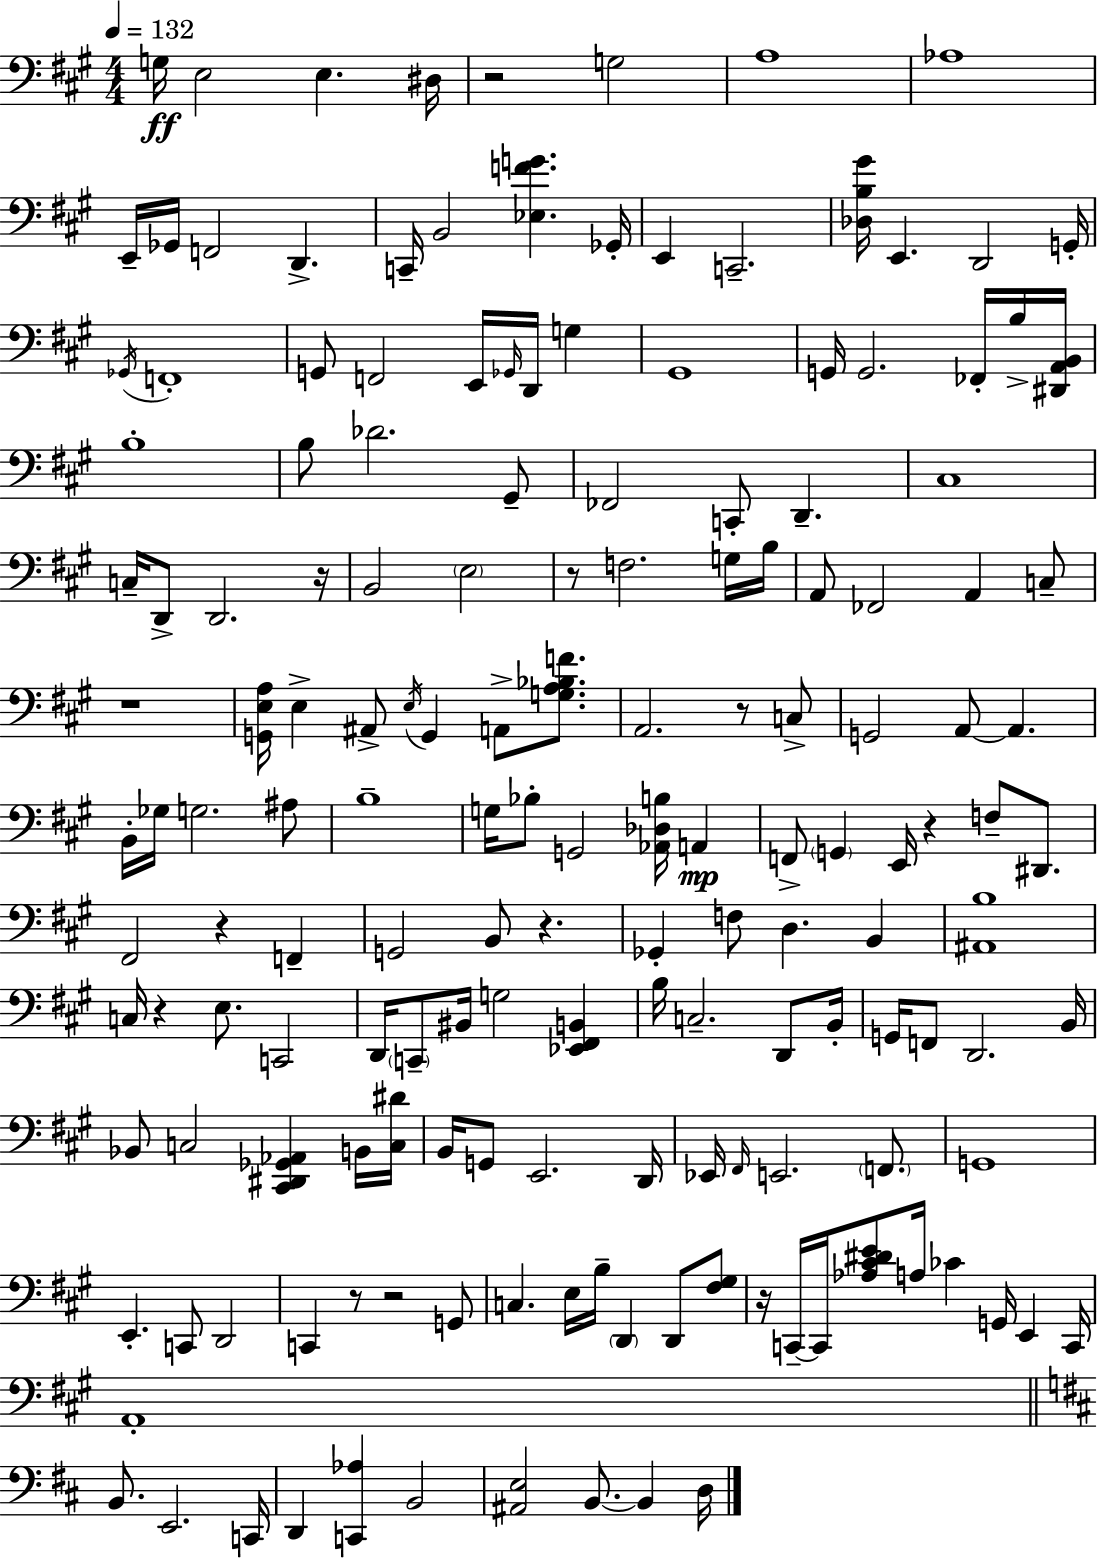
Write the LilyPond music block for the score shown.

{
  \clef bass
  \numericTimeSignature
  \time 4/4
  \key a \major
  \tempo 4 = 132
  g16\ff e2 e4. dis16 | r2 g2 | a1 | aes1 | \break e,16-- ges,16 f,2 d,4.-> | c,16-- b,2 <ees f' g'>4. ges,16-. | e,4 c,2.-- | <des b gis'>16 e,4. d,2 g,16-. | \break \acciaccatura { ges,16 } f,1-. | g,8 f,2 e,16 \grace { ges,16 } d,16 g4 | gis,1 | g,16 g,2. fes,16-. b16-> <dis, a, b,>16 | \break b1-. | b8 des'2. gis,8-- | fes,2 c,8-. d,4.-- | cis1 | \break c16-- d,8-> d,2. r16 | b,2 \parenthesize e2 | r8 f2. g16 b16 | a,8 fes,2 a,4 c8-- | \break r1 | <g, e a>16 e4-> ais,8-> \acciaccatura { e16 } g,4 a,8-> <g a bes f'>8. | a,2. r8 c8-> | g,2 a,8~ a,4. | \break b,16-. ges16 g2. ais8 | b1-- | g16 bes8-. g,2 <aes, des b>16 a,4\mp | f,8-> \parenthesize g,4 e,16 r4 f8-- dis,8. | \break fis,2 r4 f,4-- | g,2 b,8 r4. | ges,4-. f8 d4. b,4 | <ais, b>1 | \break c16 r4 e8. c,2 | d,16 \parenthesize c,8-- bis,16 g2 <ees, fis, b,>4 | b16 c2.-- d,8 b,16-. | g,16 f,8 d,2. b,16 | \break bes,8 c2 <cis, dis, ges, aes,>4 b,16 <c dis'>16 | b,16 g,8 e,2. d,16 | ees,16 \grace { fis,16 } e,2. \parenthesize f,8. | g,1 | \break e,4.-. c,8 d,2 | c,4 r8 r2 g,8 | c4. e16 b16-- \parenthesize d,4 d,8 <fis gis>8 | r16 c,16--~ c,16 <aes cis' dis' e'>8 a16 ces'4 g,16 e,4 c,16 | \break a,1-. | \bar "||" \break \key b \minor b,8. e,2. c,16 | d,4 <c, aes>4 b,2 | <ais, e>2 b,8.~ b,4 d16 | \bar "|."
}